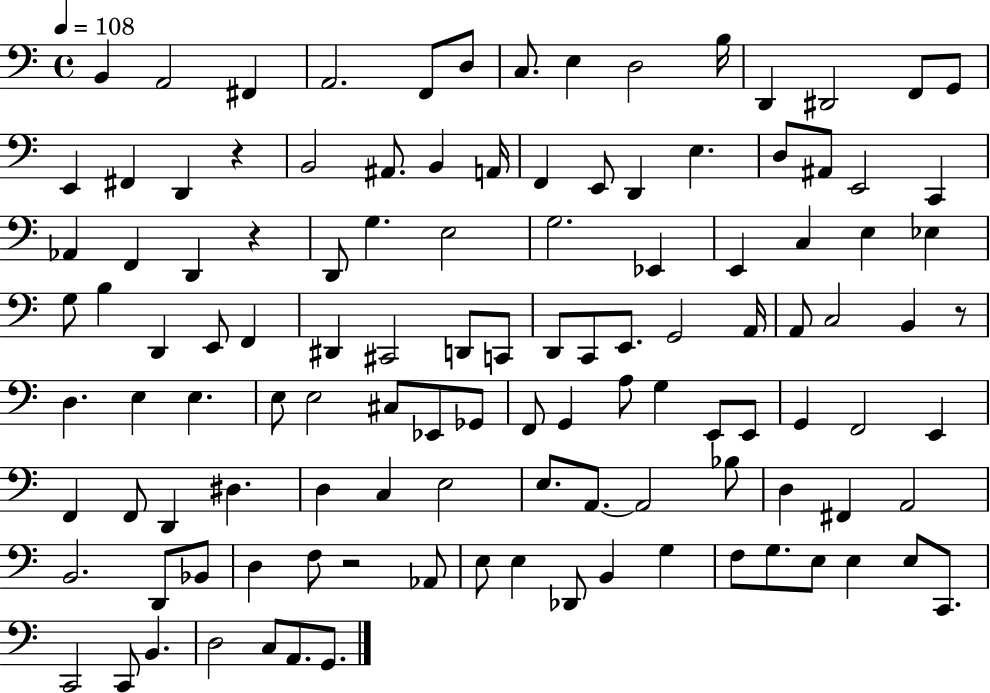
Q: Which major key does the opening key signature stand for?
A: C major